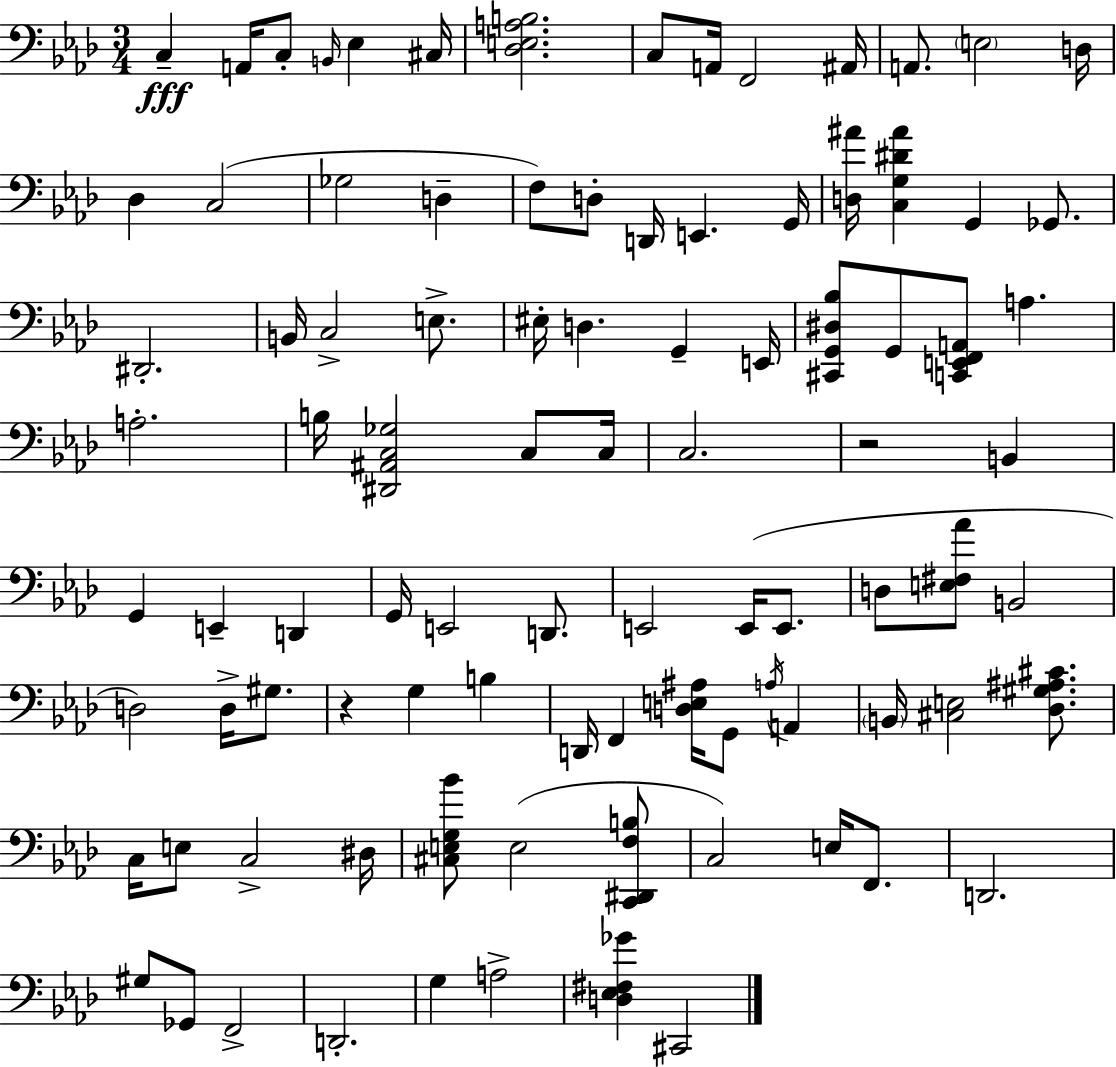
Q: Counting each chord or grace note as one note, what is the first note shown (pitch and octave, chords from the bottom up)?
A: C3